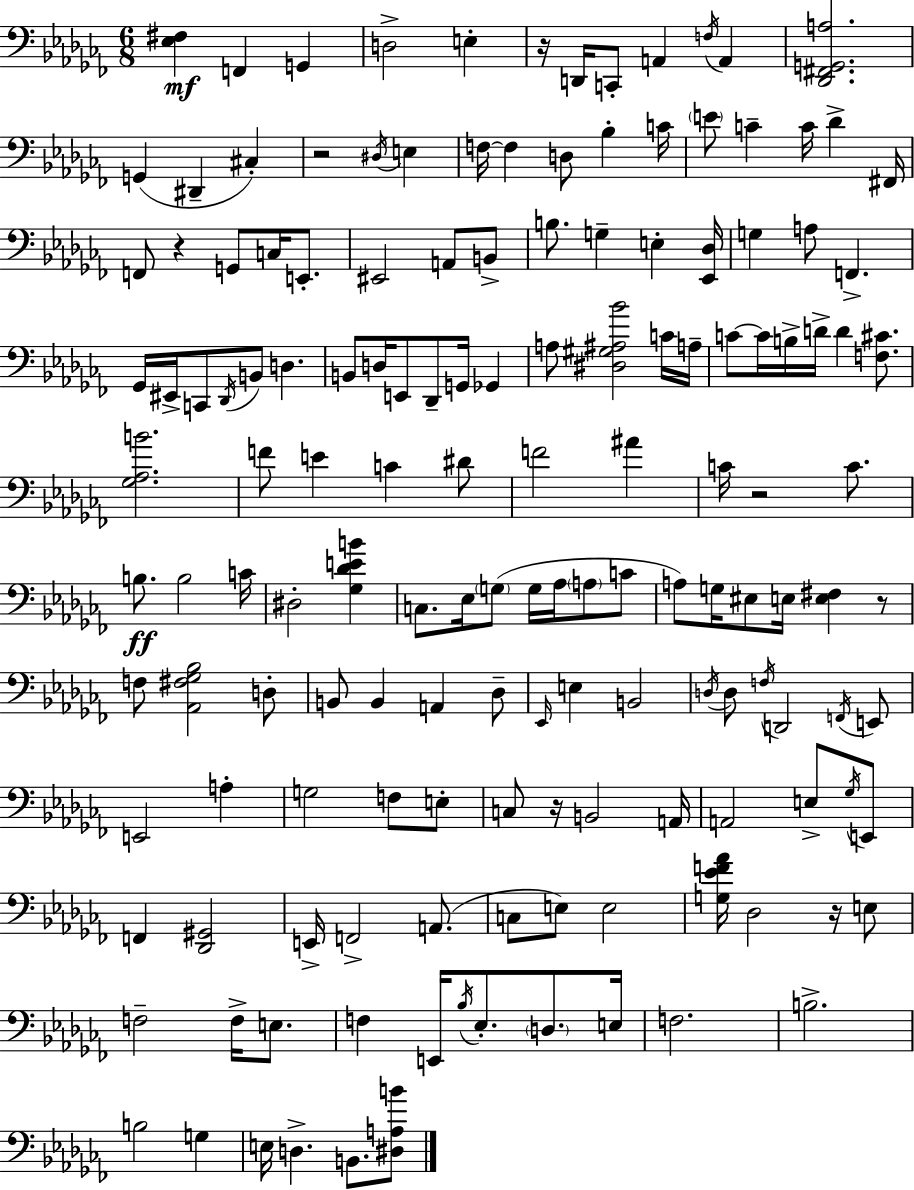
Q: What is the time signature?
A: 6/8